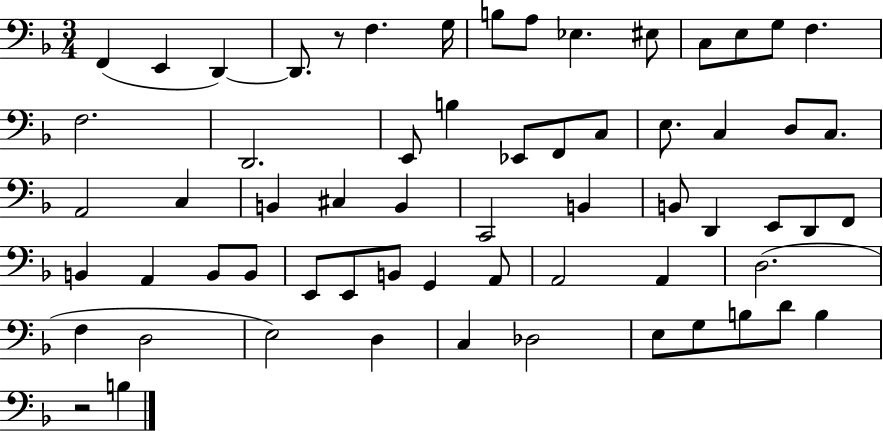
F2/q E2/q D2/q D2/e. R/e F3/q. G3/s B3/e A3/e Eb3/q. E#3/e C3/e E3/e G3/e F3/q. F3/h. D2/h. E2/e B3/q Eb2/e F2/e C3/e E3/e. C3/q D3/e C3/e. A2/h C3/q B2/q C#3/q B2/q C2/h B2/q B2/e D2/q E2/e D2/e F2/e B2/q A2/q B2/e B2/e E2/e E2/e B2/e G2/q A2/e A2/h A2/q D3/h. F3/q D3/h E3/h D3/q C3/q Db3/h E3/e G3/e B3/e D4/e B3/q R/h B3/q